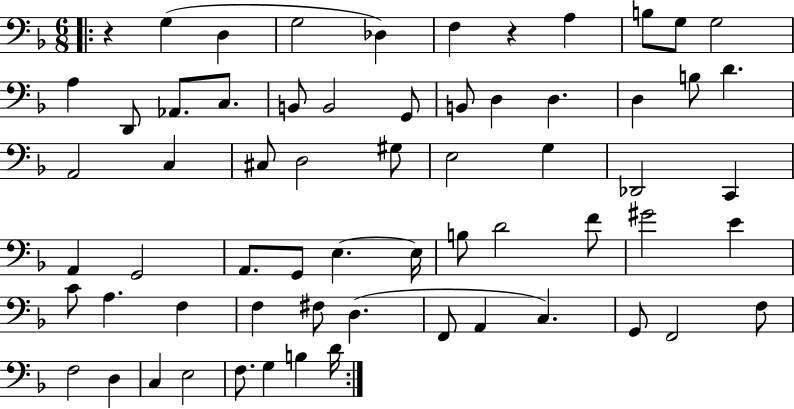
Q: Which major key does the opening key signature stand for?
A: F major